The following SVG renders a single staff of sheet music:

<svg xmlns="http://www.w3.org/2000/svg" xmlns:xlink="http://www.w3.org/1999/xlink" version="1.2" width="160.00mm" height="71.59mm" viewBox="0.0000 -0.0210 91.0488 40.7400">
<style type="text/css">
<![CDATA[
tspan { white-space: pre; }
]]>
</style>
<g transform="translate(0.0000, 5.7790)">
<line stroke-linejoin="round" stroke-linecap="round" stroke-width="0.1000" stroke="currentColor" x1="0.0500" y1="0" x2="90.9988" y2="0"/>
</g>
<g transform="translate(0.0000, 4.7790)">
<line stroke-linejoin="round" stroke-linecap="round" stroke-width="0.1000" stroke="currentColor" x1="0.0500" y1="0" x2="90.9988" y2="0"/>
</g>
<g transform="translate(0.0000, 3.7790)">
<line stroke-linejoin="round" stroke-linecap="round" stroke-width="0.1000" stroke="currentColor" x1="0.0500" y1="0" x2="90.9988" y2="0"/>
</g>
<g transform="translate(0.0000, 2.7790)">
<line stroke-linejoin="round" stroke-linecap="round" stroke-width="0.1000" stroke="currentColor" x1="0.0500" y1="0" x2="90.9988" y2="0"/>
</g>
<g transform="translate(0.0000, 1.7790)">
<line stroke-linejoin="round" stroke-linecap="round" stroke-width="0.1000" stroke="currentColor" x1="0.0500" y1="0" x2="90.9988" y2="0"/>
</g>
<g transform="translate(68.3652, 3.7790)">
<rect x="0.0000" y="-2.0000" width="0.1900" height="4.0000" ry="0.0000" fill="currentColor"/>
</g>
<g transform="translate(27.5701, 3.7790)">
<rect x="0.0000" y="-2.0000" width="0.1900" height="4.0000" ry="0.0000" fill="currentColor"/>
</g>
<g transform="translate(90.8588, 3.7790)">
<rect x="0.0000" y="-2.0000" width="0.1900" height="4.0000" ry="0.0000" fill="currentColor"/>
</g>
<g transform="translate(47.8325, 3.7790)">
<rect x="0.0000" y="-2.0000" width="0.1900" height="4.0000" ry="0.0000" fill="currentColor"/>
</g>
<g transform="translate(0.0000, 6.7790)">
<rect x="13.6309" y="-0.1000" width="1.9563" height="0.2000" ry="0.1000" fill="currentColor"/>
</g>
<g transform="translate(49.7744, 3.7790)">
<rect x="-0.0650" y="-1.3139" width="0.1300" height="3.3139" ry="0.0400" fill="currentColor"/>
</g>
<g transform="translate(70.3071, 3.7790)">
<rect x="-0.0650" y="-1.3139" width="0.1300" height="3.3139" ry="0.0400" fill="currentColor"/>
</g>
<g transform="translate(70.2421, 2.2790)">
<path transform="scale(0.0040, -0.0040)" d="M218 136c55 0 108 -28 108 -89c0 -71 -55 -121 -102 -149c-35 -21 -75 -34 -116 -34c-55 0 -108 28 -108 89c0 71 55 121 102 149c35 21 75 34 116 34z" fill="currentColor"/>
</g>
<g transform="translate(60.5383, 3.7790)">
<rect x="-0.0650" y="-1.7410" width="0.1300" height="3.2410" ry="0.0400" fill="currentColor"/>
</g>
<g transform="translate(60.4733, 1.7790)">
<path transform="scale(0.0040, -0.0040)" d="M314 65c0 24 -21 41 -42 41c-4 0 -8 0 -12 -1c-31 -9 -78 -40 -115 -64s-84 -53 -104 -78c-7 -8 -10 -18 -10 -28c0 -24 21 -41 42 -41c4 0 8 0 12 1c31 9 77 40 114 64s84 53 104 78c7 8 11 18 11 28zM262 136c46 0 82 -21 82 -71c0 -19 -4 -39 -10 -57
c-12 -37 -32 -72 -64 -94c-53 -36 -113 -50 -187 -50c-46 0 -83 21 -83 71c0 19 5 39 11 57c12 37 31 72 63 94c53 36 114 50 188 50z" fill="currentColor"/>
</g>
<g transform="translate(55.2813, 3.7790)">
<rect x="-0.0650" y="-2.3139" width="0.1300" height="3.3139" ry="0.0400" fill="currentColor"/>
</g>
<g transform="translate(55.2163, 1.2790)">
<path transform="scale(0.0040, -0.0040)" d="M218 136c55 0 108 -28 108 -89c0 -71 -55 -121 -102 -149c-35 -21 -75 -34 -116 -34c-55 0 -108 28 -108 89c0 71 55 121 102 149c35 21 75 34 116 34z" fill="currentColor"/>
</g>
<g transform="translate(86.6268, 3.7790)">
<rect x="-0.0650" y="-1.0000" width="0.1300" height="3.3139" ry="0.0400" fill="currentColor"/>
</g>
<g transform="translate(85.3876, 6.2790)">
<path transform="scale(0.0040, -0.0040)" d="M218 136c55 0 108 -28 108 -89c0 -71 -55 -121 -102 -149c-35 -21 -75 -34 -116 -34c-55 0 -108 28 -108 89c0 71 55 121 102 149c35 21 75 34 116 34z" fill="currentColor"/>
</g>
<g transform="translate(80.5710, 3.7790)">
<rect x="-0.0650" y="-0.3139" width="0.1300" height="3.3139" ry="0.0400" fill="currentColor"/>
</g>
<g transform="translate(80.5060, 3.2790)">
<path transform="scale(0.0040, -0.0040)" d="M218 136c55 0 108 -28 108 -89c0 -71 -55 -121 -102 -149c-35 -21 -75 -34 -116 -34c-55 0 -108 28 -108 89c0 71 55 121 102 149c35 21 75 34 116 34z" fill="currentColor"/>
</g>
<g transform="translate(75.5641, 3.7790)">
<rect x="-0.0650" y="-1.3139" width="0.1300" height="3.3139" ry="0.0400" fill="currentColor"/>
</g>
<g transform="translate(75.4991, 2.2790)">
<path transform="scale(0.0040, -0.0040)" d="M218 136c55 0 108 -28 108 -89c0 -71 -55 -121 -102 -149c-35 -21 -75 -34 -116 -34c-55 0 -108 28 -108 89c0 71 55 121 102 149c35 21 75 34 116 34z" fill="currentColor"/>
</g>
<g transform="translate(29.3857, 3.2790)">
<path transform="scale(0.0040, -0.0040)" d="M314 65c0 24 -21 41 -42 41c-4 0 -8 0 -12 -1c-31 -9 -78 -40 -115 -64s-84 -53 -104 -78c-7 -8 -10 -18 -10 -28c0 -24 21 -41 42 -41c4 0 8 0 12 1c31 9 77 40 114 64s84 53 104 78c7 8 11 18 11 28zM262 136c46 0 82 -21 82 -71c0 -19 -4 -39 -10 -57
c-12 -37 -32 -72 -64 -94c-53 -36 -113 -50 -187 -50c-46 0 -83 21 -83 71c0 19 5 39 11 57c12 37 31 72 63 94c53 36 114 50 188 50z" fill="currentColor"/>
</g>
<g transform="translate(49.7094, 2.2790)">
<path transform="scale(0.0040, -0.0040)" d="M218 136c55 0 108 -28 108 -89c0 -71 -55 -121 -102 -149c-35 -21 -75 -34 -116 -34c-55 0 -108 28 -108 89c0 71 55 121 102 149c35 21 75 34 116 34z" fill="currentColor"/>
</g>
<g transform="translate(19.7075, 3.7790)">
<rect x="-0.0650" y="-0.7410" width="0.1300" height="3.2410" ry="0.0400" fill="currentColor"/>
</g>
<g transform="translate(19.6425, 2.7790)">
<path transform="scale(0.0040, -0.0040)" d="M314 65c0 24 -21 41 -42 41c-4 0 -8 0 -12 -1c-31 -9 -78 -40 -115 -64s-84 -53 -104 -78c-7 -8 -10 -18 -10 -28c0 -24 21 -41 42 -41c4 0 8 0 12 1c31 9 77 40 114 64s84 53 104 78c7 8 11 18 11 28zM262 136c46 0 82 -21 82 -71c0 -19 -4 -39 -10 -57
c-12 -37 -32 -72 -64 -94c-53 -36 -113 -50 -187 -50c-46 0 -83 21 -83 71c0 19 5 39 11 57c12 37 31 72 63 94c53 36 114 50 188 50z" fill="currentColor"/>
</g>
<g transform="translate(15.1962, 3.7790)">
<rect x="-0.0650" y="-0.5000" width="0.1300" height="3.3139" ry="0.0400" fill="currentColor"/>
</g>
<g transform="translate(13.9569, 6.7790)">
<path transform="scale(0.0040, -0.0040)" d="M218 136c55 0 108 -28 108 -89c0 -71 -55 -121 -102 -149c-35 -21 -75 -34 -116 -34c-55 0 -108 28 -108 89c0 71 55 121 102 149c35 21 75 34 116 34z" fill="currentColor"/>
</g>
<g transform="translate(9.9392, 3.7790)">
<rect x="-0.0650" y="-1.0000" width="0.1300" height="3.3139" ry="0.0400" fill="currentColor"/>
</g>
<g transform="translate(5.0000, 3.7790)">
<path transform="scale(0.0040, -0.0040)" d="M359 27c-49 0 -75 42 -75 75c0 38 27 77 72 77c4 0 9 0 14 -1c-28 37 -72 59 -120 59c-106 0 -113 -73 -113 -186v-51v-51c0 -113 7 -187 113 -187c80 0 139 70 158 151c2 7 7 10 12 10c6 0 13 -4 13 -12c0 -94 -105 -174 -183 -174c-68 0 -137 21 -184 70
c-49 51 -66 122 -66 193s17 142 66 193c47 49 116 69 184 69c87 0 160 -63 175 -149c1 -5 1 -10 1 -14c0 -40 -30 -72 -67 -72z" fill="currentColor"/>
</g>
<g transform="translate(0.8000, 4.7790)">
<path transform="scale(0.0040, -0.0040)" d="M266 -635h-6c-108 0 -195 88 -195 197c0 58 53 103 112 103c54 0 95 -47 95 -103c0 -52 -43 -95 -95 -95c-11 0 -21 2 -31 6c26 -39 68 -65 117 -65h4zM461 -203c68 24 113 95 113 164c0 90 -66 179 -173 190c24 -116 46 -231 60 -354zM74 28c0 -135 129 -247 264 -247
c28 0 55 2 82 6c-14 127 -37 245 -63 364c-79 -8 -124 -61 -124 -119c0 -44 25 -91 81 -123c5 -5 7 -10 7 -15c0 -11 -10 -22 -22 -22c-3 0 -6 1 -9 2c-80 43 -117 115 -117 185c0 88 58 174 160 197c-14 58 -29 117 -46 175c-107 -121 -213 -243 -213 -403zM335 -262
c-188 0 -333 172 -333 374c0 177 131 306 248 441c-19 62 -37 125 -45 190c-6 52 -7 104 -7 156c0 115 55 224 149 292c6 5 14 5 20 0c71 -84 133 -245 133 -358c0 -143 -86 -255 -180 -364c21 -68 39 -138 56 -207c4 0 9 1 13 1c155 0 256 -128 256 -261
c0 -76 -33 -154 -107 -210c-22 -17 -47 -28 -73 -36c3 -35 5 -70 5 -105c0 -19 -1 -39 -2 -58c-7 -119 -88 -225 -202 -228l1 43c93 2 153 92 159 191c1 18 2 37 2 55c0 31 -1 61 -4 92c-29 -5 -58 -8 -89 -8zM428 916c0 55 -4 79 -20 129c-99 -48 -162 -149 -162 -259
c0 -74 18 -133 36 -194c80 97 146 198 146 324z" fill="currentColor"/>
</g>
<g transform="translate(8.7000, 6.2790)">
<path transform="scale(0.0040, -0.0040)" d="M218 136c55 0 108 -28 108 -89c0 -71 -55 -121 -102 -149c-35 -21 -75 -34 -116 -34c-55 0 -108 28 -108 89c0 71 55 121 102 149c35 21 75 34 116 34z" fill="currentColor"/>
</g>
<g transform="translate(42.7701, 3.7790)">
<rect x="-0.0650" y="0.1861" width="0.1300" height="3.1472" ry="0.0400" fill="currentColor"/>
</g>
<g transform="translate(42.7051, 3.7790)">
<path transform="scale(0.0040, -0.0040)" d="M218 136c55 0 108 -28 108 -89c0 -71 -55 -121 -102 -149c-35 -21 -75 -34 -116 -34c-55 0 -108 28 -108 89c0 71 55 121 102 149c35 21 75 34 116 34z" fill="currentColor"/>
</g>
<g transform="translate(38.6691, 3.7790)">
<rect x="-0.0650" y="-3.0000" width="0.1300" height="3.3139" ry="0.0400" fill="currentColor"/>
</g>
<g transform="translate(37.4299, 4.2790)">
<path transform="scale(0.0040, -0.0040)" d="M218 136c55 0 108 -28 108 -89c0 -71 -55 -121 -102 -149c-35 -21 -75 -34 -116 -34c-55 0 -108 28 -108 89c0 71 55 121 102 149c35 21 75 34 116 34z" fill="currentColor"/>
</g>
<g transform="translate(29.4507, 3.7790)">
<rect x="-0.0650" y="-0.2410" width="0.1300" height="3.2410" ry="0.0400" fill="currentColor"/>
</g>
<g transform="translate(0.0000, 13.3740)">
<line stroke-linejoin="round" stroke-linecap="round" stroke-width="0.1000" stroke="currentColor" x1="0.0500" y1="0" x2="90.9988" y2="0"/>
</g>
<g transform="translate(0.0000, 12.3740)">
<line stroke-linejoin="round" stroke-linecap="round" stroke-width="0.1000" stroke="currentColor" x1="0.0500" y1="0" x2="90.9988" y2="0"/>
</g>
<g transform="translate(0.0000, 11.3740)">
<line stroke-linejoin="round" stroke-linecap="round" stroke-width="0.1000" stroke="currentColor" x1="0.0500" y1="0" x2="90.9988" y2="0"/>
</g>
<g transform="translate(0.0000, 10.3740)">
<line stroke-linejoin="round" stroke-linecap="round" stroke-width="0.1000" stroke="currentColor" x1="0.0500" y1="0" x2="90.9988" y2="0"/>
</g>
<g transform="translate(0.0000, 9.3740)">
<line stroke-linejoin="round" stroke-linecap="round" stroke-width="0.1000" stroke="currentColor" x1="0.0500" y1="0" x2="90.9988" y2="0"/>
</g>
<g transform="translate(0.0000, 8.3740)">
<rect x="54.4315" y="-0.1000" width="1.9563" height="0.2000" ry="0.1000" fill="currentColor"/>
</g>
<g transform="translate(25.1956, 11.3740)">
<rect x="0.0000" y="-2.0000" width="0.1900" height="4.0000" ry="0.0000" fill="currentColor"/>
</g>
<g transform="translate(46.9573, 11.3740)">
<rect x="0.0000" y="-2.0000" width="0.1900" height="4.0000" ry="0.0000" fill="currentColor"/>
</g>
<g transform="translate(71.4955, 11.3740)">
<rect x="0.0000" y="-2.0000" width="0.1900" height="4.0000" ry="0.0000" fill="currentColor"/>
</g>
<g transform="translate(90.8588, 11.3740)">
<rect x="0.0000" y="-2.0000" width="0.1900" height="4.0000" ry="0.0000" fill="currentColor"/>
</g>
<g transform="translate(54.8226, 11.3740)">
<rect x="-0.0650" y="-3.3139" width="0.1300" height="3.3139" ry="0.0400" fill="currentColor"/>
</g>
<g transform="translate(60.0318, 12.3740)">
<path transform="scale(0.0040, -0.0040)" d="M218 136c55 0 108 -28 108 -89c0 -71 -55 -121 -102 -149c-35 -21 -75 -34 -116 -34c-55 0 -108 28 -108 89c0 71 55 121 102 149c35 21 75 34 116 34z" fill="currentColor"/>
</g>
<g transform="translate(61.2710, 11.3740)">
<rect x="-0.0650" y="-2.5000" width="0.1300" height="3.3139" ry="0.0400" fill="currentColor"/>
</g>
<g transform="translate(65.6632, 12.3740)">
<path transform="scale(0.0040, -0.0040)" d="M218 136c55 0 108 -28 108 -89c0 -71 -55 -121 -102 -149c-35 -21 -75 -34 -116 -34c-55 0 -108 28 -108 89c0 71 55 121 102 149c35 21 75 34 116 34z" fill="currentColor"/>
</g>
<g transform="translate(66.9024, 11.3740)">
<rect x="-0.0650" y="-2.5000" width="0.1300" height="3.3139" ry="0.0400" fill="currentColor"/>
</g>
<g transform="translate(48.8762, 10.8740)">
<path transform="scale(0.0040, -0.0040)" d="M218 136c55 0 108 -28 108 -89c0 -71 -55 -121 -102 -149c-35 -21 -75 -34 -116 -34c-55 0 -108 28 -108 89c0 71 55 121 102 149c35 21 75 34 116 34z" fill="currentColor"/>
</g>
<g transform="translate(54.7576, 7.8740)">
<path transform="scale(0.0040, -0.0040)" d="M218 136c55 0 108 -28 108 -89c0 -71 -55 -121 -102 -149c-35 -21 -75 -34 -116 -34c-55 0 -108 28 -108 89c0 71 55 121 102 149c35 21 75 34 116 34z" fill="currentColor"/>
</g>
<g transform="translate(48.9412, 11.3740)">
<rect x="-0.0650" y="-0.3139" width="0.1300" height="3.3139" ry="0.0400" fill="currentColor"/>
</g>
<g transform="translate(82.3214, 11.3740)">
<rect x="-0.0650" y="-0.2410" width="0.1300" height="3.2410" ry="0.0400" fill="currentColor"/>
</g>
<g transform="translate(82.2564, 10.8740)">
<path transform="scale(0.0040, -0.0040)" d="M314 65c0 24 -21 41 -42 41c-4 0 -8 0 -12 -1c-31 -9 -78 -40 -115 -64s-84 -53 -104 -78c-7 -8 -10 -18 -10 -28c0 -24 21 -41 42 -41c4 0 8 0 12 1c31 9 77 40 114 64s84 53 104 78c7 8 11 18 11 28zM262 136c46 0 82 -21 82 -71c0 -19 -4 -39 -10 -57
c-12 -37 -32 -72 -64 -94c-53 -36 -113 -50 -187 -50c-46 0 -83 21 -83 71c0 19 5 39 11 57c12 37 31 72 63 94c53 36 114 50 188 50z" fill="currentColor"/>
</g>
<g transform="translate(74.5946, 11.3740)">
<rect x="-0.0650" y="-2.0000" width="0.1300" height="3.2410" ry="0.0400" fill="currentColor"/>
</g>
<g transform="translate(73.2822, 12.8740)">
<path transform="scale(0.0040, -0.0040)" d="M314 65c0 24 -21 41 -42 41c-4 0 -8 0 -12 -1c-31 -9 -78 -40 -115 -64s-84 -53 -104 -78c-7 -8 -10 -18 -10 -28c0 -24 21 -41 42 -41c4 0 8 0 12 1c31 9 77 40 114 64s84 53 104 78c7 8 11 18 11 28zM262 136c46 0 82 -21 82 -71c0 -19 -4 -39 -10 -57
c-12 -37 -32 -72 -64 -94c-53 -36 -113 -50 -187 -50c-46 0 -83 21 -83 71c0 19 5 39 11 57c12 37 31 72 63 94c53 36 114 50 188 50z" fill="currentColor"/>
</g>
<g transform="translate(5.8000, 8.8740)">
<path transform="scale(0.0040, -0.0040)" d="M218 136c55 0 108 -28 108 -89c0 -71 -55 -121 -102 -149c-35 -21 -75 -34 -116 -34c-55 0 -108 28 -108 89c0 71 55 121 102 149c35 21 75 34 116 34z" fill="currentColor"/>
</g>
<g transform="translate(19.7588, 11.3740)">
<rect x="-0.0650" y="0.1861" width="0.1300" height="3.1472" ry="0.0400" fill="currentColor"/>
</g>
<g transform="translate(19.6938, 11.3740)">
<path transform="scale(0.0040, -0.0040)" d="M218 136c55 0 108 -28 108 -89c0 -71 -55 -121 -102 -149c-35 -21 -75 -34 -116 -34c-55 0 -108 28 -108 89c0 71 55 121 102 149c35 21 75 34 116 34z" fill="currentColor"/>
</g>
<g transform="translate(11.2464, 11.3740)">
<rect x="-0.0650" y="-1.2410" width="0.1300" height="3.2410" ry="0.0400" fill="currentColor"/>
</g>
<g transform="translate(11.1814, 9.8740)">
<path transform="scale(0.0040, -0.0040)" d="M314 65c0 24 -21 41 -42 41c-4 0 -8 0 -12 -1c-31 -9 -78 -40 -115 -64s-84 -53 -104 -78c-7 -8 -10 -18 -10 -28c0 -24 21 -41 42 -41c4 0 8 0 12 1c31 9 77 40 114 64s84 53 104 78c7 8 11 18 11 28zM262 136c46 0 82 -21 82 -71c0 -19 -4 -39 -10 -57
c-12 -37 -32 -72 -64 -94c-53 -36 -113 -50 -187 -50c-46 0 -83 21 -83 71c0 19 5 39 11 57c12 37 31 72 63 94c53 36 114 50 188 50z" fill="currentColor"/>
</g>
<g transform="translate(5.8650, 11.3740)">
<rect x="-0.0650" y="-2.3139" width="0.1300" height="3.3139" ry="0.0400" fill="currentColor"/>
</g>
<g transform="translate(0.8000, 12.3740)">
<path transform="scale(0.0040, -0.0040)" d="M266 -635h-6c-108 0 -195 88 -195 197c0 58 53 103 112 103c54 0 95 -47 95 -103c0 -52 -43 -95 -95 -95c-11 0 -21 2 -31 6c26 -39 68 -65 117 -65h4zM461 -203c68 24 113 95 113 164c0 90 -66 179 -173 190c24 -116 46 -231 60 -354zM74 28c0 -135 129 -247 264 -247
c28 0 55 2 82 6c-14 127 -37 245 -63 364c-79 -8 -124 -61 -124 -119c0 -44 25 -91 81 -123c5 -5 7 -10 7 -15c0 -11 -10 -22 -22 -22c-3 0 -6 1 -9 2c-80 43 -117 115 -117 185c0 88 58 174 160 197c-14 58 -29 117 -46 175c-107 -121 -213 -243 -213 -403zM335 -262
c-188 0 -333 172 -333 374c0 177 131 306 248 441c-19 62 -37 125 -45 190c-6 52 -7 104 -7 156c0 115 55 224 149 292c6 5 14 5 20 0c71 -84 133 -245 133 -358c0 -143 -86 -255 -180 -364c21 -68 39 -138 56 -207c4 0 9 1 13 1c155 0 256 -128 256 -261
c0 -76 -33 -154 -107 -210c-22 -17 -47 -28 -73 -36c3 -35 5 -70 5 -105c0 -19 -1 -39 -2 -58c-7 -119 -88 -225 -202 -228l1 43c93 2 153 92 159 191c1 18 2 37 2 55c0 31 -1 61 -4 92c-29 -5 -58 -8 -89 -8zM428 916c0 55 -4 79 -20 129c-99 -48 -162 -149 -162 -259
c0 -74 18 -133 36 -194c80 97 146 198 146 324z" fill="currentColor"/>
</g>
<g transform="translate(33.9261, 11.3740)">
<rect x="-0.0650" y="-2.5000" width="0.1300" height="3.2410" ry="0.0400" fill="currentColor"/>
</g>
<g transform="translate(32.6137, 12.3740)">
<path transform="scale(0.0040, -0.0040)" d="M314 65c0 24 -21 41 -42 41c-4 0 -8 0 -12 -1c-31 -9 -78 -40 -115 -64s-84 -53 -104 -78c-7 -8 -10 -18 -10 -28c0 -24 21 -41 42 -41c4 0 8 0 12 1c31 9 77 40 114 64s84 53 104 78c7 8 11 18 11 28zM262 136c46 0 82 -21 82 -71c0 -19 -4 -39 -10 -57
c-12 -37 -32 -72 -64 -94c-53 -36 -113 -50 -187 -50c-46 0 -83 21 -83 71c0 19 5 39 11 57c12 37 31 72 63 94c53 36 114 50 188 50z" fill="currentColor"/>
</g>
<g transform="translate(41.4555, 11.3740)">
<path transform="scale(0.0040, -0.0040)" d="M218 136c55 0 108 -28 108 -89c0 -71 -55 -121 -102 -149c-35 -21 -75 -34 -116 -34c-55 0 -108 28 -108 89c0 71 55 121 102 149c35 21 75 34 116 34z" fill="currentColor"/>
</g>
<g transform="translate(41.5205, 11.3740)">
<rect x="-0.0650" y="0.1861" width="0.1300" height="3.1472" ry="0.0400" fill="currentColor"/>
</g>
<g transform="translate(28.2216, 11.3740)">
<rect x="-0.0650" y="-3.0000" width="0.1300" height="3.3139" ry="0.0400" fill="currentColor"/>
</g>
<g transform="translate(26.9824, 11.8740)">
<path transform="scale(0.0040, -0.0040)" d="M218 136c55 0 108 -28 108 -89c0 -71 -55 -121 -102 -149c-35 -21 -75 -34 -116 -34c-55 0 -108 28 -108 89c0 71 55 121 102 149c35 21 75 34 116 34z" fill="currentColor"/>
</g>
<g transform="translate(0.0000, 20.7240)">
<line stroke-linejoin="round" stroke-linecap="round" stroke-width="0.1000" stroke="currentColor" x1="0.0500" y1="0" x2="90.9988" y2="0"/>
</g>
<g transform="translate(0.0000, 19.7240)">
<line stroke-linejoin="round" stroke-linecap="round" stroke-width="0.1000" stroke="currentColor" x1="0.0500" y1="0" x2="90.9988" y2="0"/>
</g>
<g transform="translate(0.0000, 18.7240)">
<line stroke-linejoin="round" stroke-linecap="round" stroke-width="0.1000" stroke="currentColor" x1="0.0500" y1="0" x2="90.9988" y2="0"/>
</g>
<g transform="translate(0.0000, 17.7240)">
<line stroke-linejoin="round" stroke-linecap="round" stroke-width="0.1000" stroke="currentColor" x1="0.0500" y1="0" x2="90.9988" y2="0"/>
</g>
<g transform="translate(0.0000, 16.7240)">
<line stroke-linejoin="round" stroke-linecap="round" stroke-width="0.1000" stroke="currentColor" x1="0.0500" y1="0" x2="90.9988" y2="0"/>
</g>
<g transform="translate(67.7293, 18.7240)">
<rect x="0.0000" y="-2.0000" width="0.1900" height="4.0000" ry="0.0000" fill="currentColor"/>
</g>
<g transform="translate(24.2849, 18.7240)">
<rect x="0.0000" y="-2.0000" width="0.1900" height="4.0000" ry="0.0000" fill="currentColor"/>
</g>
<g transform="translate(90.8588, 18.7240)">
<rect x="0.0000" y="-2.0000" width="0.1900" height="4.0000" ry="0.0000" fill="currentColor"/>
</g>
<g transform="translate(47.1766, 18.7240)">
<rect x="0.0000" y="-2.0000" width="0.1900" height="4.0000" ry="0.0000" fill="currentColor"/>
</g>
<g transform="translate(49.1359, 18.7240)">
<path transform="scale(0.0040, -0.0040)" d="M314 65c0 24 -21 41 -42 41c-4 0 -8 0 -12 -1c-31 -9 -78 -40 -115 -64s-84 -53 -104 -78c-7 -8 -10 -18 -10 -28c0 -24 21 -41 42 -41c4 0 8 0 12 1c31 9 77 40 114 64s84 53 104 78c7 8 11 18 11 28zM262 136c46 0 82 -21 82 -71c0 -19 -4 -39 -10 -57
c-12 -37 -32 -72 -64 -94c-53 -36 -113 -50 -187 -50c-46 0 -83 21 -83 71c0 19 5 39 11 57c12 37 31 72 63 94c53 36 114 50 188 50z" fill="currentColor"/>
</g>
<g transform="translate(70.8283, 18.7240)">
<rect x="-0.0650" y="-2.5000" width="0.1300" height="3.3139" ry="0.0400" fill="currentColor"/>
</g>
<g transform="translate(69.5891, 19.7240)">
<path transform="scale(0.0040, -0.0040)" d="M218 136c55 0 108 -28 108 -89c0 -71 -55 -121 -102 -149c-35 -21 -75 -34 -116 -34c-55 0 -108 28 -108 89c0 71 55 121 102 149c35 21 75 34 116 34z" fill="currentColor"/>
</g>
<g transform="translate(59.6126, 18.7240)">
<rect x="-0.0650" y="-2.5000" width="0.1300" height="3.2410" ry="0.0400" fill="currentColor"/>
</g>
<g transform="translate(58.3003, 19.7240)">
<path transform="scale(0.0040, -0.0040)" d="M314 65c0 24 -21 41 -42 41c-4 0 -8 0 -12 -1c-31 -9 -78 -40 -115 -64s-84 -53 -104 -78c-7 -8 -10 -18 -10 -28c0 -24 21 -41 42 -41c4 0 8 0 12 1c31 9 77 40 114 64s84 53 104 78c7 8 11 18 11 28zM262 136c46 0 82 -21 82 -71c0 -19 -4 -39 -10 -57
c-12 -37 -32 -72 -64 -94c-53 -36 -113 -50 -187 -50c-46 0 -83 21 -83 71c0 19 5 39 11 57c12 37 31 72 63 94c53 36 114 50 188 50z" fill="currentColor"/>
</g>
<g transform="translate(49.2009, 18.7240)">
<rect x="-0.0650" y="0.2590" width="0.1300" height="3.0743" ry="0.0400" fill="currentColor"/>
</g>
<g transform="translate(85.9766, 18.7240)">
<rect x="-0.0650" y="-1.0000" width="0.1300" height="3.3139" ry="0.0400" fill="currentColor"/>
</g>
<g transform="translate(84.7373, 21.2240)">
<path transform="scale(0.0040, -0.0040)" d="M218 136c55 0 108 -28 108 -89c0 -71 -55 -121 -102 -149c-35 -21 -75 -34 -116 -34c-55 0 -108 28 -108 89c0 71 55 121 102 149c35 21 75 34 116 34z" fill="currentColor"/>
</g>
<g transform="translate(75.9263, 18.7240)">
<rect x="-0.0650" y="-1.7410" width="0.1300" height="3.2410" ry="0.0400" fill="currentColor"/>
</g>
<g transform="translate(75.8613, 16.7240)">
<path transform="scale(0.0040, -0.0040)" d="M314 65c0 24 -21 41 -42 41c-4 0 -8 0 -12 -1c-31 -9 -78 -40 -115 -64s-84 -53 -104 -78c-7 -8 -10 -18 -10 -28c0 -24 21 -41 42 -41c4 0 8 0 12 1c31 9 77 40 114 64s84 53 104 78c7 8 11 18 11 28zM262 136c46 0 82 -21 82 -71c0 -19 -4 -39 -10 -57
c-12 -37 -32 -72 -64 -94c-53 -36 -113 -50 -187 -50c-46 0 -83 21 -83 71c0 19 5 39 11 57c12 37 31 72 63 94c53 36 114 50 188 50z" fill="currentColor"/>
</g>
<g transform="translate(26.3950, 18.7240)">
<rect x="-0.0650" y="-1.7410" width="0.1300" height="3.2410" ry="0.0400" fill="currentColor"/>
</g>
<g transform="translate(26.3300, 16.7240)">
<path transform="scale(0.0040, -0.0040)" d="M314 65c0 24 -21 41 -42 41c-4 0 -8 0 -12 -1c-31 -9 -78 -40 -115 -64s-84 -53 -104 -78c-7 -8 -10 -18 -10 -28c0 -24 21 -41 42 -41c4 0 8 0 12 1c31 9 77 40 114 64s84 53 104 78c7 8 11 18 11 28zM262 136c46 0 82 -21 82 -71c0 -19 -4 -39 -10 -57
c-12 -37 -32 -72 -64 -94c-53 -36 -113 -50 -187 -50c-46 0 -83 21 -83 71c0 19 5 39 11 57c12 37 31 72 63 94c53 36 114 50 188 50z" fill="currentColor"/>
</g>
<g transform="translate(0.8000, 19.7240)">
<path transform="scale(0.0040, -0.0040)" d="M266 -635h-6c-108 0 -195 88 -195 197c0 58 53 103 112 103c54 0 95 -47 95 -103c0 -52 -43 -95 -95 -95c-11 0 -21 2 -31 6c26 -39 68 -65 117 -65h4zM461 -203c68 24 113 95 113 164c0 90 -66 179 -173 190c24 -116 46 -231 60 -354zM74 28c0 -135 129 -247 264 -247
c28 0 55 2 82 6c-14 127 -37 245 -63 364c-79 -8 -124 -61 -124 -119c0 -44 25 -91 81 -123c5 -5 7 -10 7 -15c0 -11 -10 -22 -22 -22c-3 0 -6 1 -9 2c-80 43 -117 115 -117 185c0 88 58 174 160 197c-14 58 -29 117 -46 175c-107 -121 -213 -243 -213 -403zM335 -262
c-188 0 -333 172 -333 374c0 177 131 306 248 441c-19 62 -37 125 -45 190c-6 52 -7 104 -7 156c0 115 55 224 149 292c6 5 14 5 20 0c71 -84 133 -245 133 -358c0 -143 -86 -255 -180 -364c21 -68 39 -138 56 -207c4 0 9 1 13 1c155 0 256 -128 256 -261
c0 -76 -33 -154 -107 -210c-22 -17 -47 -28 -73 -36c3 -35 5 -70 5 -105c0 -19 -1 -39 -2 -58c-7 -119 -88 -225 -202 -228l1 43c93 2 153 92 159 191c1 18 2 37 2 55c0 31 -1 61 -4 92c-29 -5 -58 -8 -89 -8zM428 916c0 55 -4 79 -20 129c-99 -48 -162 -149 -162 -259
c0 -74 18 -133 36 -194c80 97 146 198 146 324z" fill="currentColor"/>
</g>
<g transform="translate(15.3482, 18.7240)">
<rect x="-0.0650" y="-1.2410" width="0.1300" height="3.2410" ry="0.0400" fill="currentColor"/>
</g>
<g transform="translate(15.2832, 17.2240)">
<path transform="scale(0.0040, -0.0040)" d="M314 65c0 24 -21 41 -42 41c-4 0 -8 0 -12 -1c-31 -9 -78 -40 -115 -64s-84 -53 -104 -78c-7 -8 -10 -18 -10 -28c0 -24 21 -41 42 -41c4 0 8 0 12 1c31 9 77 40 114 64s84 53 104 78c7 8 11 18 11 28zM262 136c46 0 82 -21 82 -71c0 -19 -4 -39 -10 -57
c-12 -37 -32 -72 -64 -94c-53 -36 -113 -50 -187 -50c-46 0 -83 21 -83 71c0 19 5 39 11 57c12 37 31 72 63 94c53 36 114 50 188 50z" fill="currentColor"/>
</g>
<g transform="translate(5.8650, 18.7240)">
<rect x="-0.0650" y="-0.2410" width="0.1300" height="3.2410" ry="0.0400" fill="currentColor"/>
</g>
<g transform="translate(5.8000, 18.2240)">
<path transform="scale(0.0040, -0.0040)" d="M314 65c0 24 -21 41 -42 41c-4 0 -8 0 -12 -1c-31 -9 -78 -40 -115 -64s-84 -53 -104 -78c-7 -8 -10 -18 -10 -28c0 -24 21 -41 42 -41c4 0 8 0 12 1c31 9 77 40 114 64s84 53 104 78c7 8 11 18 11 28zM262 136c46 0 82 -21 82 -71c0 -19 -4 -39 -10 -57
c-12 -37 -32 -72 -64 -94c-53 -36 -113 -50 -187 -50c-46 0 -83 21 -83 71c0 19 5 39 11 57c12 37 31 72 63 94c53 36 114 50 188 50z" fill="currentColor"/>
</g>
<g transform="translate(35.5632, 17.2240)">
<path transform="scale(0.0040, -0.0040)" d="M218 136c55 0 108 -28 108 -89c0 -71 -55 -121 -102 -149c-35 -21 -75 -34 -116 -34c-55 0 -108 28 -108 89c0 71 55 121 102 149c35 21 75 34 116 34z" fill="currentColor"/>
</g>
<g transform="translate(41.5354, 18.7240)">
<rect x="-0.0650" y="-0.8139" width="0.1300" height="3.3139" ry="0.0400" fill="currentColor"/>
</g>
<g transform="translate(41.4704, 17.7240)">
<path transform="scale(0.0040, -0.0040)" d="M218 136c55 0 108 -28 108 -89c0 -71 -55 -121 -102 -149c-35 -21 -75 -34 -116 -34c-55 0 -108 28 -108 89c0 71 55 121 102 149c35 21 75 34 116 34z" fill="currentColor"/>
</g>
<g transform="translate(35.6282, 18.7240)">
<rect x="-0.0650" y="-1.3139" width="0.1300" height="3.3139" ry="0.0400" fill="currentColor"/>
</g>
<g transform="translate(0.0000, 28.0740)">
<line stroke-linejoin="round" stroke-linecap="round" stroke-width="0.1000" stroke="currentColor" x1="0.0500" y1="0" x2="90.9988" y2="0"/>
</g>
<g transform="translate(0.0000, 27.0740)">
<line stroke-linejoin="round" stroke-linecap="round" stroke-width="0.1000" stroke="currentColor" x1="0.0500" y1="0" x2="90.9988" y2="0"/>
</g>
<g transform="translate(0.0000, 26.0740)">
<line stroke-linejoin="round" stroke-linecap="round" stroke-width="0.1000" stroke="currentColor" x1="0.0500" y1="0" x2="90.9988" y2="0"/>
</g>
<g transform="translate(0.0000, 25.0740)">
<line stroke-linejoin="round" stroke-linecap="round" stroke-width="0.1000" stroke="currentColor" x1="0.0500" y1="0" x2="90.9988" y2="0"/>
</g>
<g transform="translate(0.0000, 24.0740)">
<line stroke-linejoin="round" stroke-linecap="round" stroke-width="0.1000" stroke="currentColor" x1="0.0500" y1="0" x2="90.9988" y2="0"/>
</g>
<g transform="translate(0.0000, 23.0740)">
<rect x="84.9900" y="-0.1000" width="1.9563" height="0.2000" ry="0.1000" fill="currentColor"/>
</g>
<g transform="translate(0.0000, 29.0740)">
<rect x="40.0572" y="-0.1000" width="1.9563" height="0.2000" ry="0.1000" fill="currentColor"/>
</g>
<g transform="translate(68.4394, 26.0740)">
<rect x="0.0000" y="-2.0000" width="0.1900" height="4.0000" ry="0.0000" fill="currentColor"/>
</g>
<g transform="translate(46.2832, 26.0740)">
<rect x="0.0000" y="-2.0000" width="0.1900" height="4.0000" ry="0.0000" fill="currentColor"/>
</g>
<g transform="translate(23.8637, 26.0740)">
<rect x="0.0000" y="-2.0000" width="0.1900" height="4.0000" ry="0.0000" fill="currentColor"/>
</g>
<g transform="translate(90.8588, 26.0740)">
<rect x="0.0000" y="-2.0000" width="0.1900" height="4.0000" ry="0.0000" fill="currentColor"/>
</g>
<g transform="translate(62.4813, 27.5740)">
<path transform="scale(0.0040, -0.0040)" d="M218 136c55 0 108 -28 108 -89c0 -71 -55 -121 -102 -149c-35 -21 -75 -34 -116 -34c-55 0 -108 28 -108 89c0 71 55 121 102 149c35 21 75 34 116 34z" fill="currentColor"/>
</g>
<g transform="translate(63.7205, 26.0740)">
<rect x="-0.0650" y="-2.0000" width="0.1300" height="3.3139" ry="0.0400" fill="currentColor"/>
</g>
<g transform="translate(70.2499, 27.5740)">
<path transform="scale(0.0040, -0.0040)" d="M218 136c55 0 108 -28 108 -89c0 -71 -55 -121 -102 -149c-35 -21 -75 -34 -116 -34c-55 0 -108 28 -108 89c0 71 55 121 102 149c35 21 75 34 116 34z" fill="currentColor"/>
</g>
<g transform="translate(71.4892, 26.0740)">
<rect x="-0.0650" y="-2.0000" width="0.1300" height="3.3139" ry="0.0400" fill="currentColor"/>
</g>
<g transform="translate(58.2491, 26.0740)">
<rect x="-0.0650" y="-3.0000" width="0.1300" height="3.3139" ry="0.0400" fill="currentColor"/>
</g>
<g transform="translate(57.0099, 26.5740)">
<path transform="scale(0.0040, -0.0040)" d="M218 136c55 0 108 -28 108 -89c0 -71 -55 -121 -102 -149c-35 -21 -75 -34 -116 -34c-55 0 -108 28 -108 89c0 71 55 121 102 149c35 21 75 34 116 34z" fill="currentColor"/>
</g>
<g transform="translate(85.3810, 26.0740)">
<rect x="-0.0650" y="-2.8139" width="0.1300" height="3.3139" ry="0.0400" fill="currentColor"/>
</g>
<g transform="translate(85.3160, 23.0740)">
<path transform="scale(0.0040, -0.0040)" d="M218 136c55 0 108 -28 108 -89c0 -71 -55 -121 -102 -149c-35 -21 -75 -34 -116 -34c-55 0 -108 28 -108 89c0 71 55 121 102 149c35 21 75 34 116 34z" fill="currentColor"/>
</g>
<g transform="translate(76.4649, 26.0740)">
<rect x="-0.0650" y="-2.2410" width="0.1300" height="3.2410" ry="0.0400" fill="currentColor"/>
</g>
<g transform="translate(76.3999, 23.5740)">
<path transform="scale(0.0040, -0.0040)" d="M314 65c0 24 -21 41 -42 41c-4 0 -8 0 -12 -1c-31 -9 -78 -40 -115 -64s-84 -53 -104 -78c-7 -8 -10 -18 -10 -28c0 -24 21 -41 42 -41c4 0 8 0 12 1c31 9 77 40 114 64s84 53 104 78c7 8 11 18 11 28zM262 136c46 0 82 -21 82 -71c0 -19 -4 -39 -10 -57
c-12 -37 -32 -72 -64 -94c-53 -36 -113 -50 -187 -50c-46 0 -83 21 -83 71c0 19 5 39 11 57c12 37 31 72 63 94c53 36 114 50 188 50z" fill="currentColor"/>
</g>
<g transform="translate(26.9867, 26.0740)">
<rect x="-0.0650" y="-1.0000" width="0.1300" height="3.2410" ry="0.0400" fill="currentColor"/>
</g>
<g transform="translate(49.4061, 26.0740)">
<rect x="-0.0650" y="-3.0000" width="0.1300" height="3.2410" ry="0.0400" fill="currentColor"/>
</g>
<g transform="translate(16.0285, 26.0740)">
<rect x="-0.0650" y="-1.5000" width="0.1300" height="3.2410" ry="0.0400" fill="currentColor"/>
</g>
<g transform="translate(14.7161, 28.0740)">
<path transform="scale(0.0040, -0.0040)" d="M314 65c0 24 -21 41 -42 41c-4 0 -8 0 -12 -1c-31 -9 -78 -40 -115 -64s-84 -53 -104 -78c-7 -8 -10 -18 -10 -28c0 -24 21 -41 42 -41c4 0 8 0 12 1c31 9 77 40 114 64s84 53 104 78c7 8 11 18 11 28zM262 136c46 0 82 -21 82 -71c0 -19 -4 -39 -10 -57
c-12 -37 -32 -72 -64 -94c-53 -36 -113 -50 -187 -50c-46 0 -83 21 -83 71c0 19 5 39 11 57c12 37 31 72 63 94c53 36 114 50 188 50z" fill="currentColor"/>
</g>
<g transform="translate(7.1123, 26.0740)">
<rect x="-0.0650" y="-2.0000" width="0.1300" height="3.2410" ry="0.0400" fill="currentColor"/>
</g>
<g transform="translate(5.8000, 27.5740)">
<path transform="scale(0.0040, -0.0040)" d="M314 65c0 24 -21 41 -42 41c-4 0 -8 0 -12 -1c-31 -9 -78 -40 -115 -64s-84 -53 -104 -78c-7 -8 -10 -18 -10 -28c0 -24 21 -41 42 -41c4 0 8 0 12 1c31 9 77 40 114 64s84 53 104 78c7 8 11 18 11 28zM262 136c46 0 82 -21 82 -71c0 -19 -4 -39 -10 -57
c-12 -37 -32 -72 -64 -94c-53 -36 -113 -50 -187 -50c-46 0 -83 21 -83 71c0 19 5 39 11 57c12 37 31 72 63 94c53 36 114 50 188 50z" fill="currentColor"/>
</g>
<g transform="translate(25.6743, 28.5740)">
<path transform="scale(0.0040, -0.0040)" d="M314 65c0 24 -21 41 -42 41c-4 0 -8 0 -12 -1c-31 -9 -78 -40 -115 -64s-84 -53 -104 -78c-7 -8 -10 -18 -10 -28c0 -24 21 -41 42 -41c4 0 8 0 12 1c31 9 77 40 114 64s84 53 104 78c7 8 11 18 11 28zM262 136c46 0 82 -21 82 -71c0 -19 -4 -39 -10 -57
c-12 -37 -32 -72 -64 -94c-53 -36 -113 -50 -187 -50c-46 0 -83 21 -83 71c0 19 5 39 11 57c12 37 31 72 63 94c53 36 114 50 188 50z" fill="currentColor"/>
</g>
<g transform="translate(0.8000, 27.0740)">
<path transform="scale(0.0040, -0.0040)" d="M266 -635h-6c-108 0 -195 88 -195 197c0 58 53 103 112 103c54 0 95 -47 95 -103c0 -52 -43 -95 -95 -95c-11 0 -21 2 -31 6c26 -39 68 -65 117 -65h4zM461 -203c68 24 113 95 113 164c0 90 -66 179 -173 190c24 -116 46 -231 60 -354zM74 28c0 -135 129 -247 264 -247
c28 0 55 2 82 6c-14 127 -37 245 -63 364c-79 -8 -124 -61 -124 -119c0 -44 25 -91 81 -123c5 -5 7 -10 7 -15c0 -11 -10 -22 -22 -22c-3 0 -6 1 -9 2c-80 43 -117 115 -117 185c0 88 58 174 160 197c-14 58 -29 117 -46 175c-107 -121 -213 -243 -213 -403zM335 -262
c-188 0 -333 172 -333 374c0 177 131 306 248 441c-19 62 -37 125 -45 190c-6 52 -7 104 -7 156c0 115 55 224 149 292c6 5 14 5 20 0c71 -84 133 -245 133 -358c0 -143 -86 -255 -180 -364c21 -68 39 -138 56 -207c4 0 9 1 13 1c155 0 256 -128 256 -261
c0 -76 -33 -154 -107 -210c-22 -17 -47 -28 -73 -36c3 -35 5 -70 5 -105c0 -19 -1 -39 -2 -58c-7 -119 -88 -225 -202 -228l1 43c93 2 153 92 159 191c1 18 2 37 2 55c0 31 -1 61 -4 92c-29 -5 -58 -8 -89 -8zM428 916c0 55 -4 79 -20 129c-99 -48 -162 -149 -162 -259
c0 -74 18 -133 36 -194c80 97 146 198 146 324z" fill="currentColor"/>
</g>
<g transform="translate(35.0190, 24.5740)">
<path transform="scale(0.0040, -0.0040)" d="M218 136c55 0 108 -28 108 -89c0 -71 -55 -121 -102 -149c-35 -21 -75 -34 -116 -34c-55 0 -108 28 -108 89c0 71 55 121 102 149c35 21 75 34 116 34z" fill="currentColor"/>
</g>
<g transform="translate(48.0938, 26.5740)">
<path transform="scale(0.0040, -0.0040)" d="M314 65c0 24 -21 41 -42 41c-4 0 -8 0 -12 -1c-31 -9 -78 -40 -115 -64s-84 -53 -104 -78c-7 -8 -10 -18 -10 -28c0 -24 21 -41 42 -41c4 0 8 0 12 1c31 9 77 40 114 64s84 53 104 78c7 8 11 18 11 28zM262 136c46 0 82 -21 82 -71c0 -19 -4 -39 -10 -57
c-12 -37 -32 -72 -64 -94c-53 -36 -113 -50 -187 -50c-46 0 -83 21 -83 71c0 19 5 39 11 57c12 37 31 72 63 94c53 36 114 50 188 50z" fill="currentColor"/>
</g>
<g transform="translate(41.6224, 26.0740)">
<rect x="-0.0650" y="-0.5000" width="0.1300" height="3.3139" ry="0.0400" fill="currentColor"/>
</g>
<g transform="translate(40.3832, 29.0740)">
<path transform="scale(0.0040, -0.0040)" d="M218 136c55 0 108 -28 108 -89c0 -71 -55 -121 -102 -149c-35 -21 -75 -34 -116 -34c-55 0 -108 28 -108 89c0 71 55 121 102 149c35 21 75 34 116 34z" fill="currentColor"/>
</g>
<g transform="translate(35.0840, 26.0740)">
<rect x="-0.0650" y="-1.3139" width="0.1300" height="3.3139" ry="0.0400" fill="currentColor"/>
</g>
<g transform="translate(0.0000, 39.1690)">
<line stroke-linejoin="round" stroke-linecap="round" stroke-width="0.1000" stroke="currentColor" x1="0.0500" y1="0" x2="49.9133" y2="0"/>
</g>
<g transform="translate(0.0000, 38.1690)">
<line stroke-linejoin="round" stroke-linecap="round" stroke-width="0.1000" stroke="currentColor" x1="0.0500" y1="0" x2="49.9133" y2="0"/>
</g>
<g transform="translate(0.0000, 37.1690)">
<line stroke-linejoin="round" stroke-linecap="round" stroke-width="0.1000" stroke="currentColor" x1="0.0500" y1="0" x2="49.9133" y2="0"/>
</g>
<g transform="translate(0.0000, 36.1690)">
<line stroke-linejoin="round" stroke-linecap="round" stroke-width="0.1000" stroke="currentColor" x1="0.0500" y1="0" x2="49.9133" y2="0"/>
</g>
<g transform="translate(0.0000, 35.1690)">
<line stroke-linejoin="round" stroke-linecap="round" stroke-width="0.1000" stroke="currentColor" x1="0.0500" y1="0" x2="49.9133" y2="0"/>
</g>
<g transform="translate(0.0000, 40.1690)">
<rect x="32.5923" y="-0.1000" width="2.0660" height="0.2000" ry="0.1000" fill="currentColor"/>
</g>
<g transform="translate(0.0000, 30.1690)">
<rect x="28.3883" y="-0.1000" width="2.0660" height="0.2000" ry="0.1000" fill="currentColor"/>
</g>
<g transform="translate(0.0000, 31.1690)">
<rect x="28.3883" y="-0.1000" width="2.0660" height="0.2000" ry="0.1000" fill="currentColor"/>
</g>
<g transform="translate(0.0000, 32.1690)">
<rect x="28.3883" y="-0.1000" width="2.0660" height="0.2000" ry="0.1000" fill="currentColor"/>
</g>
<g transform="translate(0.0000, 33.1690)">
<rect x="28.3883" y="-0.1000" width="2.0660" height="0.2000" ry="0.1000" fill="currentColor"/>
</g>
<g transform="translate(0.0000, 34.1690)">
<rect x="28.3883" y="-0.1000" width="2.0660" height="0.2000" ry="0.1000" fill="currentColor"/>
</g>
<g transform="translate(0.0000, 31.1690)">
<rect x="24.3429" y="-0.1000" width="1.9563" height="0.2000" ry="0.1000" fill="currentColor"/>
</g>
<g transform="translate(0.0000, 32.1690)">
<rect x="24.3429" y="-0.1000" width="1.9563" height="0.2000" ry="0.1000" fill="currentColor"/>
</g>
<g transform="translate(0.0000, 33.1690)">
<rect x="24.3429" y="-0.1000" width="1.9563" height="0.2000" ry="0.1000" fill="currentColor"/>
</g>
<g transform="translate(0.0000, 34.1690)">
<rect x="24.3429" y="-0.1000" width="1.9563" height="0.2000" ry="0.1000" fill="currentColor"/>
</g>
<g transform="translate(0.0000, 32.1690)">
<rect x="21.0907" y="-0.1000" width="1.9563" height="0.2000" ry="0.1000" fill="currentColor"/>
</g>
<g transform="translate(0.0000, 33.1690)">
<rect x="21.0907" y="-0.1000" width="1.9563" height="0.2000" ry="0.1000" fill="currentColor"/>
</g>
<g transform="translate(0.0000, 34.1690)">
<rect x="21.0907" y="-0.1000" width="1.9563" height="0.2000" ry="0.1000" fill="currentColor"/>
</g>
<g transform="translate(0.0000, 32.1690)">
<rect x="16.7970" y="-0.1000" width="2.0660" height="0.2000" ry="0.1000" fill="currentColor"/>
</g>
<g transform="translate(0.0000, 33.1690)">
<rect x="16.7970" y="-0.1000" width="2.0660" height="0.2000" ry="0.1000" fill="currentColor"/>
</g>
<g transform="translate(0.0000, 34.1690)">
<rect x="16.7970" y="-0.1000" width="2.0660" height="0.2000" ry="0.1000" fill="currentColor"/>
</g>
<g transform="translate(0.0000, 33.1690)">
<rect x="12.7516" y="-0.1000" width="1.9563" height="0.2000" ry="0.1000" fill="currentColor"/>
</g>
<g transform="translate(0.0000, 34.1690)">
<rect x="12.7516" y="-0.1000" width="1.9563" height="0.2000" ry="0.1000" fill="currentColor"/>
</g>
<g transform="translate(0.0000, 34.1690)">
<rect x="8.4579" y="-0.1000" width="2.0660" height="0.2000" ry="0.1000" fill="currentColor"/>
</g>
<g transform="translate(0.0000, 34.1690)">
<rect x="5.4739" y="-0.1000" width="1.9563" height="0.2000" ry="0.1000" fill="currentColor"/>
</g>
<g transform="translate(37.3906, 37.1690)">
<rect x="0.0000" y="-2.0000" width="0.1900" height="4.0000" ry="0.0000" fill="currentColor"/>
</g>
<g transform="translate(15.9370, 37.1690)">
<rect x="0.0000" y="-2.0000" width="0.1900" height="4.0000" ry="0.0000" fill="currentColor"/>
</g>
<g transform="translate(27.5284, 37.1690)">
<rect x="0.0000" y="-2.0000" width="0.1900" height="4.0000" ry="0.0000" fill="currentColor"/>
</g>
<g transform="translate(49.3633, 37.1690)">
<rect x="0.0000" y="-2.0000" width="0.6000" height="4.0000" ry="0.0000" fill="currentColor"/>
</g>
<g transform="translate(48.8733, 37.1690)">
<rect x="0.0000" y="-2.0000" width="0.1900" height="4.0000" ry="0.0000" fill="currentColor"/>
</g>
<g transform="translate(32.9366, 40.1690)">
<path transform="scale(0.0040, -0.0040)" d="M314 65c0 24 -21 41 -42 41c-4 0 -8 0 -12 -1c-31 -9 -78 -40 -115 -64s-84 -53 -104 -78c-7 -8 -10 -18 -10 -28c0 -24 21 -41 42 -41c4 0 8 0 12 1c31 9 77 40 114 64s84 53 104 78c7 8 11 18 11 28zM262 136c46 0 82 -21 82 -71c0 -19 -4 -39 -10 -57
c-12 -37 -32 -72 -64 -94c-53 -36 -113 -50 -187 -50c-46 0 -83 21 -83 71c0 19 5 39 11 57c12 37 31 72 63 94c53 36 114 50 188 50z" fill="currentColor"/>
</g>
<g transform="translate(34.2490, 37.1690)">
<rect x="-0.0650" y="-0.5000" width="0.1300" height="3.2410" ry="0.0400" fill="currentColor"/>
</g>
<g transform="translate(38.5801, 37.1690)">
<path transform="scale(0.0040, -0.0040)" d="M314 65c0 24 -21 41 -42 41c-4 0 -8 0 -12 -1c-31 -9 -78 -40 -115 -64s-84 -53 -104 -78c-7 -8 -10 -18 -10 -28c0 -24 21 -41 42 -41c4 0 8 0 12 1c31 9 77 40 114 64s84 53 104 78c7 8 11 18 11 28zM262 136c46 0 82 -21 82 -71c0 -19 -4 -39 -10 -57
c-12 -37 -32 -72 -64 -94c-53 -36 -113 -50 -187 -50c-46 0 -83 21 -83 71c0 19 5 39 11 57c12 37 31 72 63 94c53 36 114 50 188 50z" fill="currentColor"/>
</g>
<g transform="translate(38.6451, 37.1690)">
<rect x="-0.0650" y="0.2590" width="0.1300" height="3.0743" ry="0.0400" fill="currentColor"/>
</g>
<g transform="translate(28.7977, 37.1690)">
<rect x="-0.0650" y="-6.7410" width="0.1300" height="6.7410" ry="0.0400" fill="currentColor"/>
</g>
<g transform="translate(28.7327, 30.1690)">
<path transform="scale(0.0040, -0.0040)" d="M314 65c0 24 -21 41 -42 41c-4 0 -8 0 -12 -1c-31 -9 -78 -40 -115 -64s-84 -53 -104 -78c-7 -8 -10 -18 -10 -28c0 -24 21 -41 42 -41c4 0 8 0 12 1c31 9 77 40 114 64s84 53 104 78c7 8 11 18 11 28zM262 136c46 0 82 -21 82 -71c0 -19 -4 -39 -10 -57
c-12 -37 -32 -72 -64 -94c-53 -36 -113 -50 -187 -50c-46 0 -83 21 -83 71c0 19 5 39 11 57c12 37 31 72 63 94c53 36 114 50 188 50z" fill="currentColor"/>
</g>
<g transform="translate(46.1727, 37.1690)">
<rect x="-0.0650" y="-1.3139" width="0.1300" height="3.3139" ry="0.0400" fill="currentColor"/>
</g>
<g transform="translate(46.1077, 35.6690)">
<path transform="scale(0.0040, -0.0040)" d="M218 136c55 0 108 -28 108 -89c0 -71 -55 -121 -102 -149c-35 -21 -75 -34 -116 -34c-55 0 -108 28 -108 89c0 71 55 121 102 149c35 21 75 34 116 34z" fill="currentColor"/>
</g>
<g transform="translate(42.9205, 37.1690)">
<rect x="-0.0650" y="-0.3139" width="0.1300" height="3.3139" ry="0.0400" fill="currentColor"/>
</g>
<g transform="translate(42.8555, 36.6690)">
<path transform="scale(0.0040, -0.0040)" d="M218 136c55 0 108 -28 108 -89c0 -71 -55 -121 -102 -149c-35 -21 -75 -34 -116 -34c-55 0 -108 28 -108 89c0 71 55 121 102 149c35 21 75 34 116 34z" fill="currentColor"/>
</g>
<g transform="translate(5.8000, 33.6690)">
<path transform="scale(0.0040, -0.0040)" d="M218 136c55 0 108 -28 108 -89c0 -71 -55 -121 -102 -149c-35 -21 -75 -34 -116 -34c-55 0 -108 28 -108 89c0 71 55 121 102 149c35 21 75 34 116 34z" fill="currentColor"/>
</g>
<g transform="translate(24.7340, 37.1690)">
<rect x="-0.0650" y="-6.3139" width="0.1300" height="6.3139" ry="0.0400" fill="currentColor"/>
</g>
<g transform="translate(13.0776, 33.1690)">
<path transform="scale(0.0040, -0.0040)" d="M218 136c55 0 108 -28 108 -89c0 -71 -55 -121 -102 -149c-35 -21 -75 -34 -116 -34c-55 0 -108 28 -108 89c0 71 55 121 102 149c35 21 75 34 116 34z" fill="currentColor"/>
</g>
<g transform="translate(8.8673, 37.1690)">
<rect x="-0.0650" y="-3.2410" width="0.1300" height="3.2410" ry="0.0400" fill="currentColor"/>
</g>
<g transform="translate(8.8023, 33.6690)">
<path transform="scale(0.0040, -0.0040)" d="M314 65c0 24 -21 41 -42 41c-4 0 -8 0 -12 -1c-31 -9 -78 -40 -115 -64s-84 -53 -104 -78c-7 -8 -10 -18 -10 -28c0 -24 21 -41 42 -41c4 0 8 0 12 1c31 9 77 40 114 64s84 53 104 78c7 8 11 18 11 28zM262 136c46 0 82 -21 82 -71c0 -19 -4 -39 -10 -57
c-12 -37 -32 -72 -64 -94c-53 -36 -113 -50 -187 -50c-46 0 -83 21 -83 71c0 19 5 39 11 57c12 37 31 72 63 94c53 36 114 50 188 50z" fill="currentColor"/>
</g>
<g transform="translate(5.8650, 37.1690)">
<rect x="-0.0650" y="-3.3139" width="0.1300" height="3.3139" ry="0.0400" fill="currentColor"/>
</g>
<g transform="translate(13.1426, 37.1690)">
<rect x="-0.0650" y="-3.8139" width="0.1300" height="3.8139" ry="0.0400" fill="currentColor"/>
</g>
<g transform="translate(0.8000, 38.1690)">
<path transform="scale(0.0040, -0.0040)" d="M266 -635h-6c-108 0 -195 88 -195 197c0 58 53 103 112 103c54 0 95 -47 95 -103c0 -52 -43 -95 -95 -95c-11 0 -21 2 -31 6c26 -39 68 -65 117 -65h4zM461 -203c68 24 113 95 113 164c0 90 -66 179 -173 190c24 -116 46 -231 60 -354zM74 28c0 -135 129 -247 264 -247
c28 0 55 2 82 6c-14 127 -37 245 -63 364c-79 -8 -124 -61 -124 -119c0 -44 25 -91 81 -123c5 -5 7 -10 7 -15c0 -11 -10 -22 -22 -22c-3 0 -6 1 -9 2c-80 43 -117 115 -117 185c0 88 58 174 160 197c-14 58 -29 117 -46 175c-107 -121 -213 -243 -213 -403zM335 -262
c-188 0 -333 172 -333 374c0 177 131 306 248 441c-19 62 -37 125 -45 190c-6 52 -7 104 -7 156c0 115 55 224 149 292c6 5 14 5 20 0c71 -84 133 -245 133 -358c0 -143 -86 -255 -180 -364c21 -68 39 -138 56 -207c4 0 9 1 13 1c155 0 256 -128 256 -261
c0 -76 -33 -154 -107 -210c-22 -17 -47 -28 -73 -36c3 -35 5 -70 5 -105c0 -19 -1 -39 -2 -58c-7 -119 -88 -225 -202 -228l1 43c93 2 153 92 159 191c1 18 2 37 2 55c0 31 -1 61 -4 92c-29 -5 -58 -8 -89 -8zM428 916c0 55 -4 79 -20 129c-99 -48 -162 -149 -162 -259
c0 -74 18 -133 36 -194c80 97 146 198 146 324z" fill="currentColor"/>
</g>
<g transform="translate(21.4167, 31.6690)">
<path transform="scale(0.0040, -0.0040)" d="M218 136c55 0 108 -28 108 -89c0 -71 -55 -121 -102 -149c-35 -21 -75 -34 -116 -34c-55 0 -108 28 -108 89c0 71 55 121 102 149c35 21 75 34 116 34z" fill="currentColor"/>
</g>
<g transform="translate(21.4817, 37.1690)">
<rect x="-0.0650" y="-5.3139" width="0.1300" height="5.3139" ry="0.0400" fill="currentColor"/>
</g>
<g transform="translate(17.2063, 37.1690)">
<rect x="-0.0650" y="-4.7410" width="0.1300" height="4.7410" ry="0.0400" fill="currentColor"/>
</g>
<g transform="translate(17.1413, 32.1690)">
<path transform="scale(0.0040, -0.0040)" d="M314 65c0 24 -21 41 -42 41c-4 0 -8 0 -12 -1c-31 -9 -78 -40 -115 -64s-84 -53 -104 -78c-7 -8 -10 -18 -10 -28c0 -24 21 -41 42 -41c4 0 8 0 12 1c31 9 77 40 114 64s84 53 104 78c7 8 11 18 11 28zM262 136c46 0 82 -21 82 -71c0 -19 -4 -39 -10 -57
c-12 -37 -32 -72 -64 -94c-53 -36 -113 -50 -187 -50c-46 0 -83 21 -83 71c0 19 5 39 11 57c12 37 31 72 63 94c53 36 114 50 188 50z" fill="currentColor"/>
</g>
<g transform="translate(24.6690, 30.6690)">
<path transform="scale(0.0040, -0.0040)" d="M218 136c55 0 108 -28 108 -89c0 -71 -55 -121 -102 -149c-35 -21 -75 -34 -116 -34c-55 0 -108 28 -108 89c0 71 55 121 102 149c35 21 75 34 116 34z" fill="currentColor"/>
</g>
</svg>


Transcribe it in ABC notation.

X:1
T:
M:C
L:1/8
K:C
D2 C2 d4 | c4 A2 B2 | e2 g2 f4 | e2 e2 c2 D2 |
g2 e4 B2 | A2 G4 B2 | c2 b2 G2 G2 | F4 c4 |
c4 e4 | f4 e2 d2 | B4 G4 | G2 f4 D2 |
F4 E4 | D4 e2 C2 | A4 A2 F2 | F2 g4 a2 |
b2 b4 c'2 | e'4 f'2 a'2 | b'4 C4 | B4 c2 e2 |]